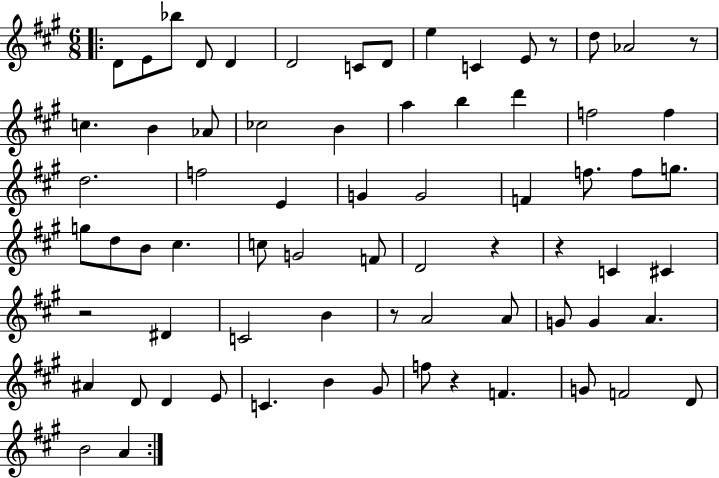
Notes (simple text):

D4/e E4/e Bb5/e D4/e D4/q D4/h C4/e D4/e E5/q C4/q E4/e R/e D5/e Ab4/h R/e C5/q. B4/q Ab4/e Cb5/h B4/q A5/q B5/q D6/q F5/h F5/q D5/h. F5/h E4/q G4/q G4/h F4/q F5/e. F5/e G5/e. G5/e D5/e B4/e C#5/q. C5/e G4/h F4/e D4/h R/q R/q C4/q C#4/q R/h D#4/q C4/h B4/q R/e A4/h A4/e G4/e G4/q A4/q. A#4/q D4/e D4/q E4/e C4/q. B4/q G#4/e F5/e R/q F4/q. G4/e F4/h D4/e B4/h A4/q